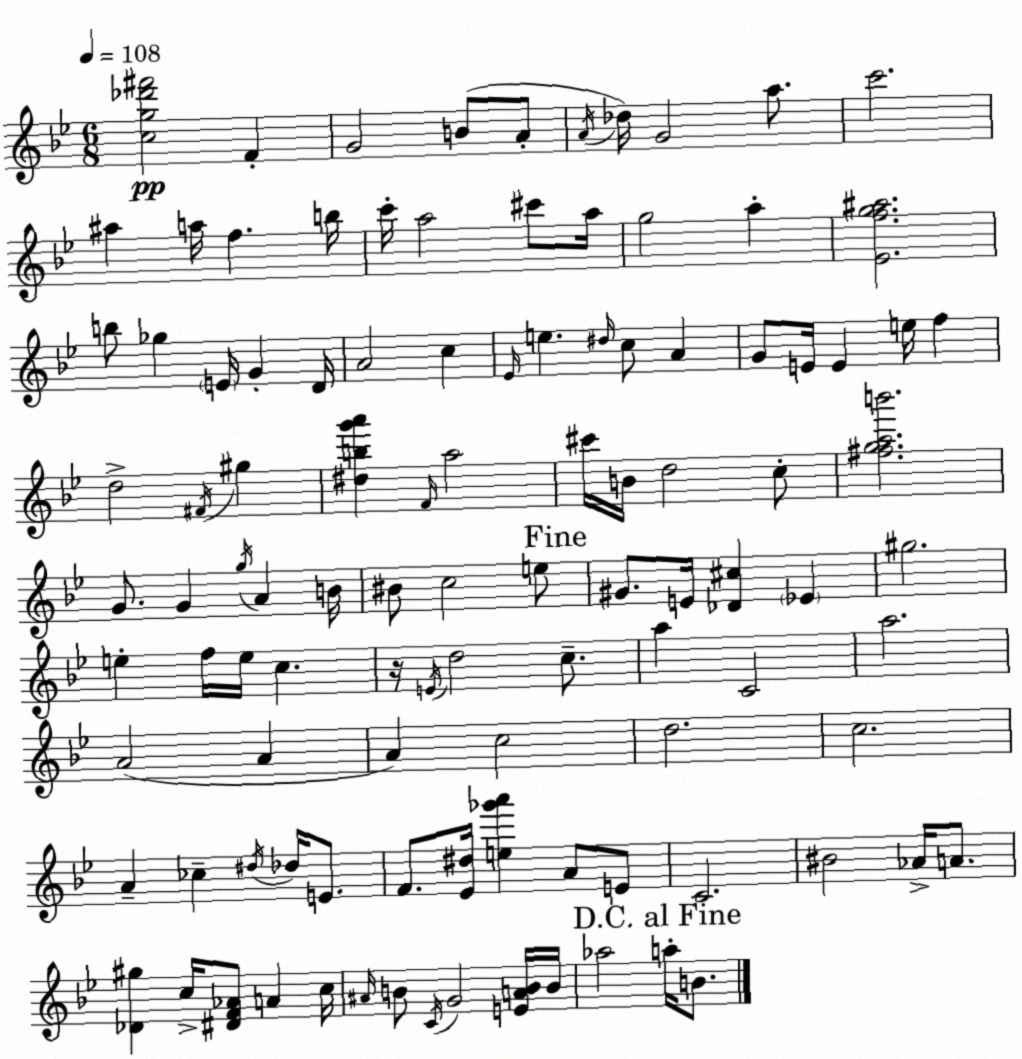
X:1
T:
M:6/8
L:1/8
Q:1/4=108
K:Bb
!pp![cg_d'^f']4 .=F2 | G4 (=B .A | {/A/2} _d/2) G4 a3/2 | c'6 |
^a2 =a/2 f3 =b/2 | .c'/2 a4 ^c' a/2 | g4 .a2 | [Efg^a]6 |
=b _g2 =E/2 .=G2 D/2 | A4 c2 | {E/2} =e3 {^d/2} c A2 | G =E/2 =E2 =e/2 f2 |
!accent!d4 {/^F/2} ^g2 | [^d=bg'a']2 {F/2} a4 | ^c'/2 =B/2 d4 .=c | [^fga=b']6 |
G3/2 G2 {/g/2} A2 =B/2 | ^B c4 =e "^Fine"| ^G3/2 =E/2 [_D^c]2 _E2 | ^g6 |
.=e2 f/2 =e/2 c3 | z/2 {/=E/2} d4 !tenuto!c3/2 | a2 C4 | a6 |
(A4 A2 | A2) c4 | d6 | c6 |
!tenuto!A2 !tenuto!_c2 {/^d/2} _d/2 =E3/2 | F3/2 [E^d]/2 [=e_g'a']2 A =E | C6 | ^B4 !accent!_A/2 =A3/2 |
[_D^g]2 !accent!c/2 [^DF_A] =A2 c/2 | {^A/2} =B {/C/2} G4 [=E=A=B]/2 =B/2 | _a4 .=a/2 =B3/2 "^D.C. al Fine"|]